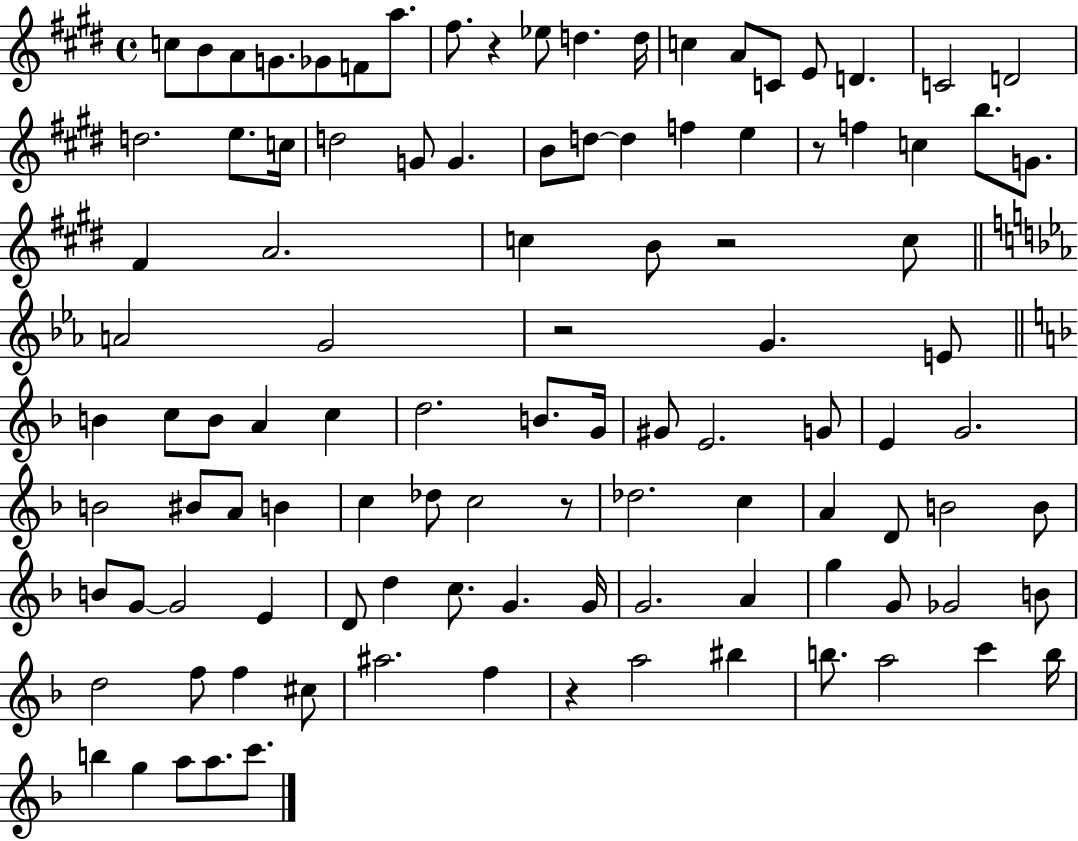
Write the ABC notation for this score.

X:1
T:
M:C
L:1/8
K:E
=c B A =G3/2 _G =F a3/2 | f3/2 z2 _e =d3 =d/2 | =c2 A =C E =D3 | =C4 =D4 |
=d6 e3/2 =c/2 | =d4 =G =G3 | B =d- =d2 =f2 e2 | z =f2 =c2 b3/2 =G3/2 |
F2 A6 | =c2 B z4 =c ||
K:Eb
=A4 G4 | z4 G3 =E ||
K:F
=B2 c =B A2 c2 | d6 =B3/2 G/2 | ^G E6 =G | E2 G6 |
=B4 ^B A =B2 | c2 _d c4 z | _d6 c2 | A2 D =B4 =B |
=B G- G4 E2 | D d2 c3/2 G3 G/2 | G6 A2 | g2 G _G4 =B |
d4 f f2 ^c | ^a6 f2 | z2 a4 ^b2 | =b3/2 a4 c'2 =b/2 |
=b2 g2 a a3/2 c'3/2 |]